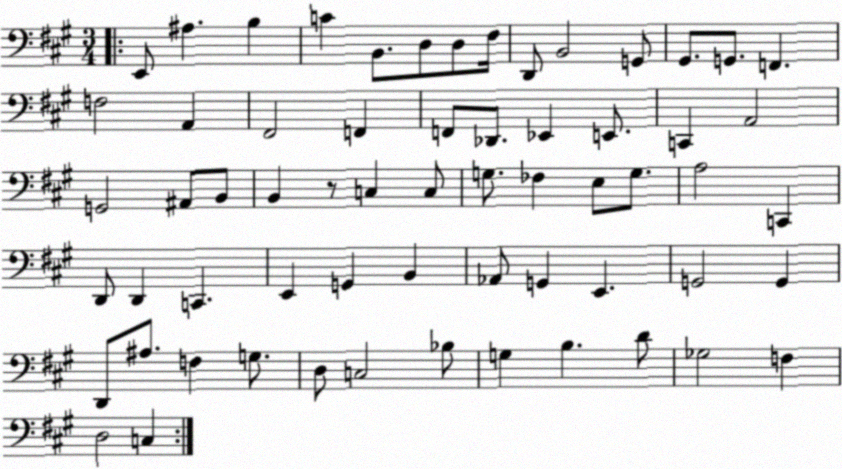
X:1
T:
M:3/4
L:1/8
K:A clef=bass
|: E,, ^A,3 B,2 | =C2 B,,3/2 D, D, F,/2 | D,, B,,4 =G,, | G,,3/2 =G,,3/2 =F,,3 |
=F,4 A,,2 | F,,4 =F,,2 | =F,, _D,,3/2 _E,,2 =E,,3/2 | =C,,2 A,,4 |
=G,,4 ^A,, B,, | B,,2 z =C,2 =C, | =G,3/2 _F,2 E, =G,3/2 | A,4 =C,,2 |
D,, D,,2 =C,,3 | E,,2 =G,,2 B,,2 | _A,, =G,,2 E,,3 | =G,,4 =G,,2 |
D,, ^A,3/2 =F,2 =G,3/2 | D, =C,4 _B, | =G,2 B,3 D | _G,4 =F,2 |
D,4 =C,2 :|